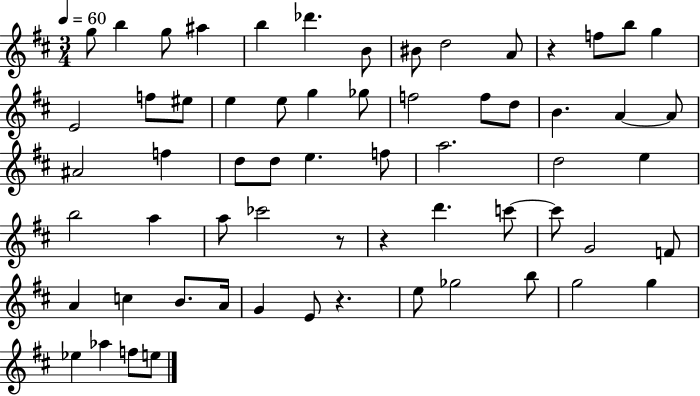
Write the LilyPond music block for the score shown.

{
  \clef treble
  \numericTimeSignature
  \time 3/4
  \key d \major
  \tempo 4 = 60
  g''8 b''4 g''8 ais''4 | b''4 des'''4. b'8 | bis'8 d''2 a'8 | r4 f''8 b''8 g''4 | \break e'2 f''8 eis''8 | e''4 e''8 g''4 ges''8 | f''2 f''8 d''8 | b'4. a'4~ a'8 | \break ais'2 f''4 | d''8 d''8 e''4. f''8 | a''2. | d''2 e''4 | \break b''2 a''4 | a''8 ces'''2 r8 | r4 d'''4. c'''8~ | c'''8 g'2 f'8 | \break a'4 c''4 b'8. a'16 | g'4 e'8 r4. | e''8 ges''2 b''8 | g''2 g''4 | \break ees''4 aes''4 f''8 e''8 | \bar "|."
}